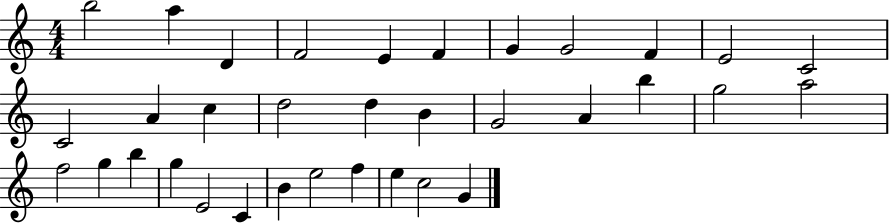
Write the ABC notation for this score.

X:1
T:
M:4/4
L:1/8
K:C
b4 a2 D2 | F4 E2 F2 | G2 G4 F2 | E4 C4 |
C4 A2 c2 | d4 d2 B2 | G4 A2 b2 | g4 a4 |
f4 g2 b2 | g2 E4 C2 | B2 e4 f2 | e2 c4 G2 |]